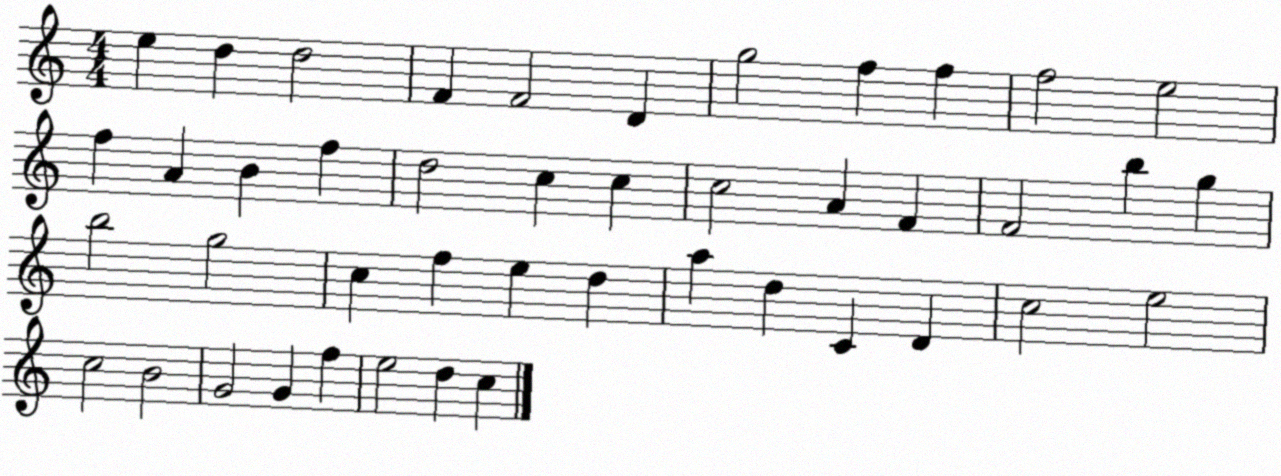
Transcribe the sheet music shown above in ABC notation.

X:1
T:
M:4/4
L:1/8
K:C
e2 d2 d4 | F2 F4 D2 | g4 f2 f2 | f4 e4 |
f2 A2 B2 f2 | d4 c2 c2 | c4 A2 F2 | F4 b2 g2 |
b4 g4 | c2 f2 e2 d2 | a2 d2 C2 D2 | c4 e4 |
c4 B4 | G4 G2 f2 | e4 d2 c2 |]